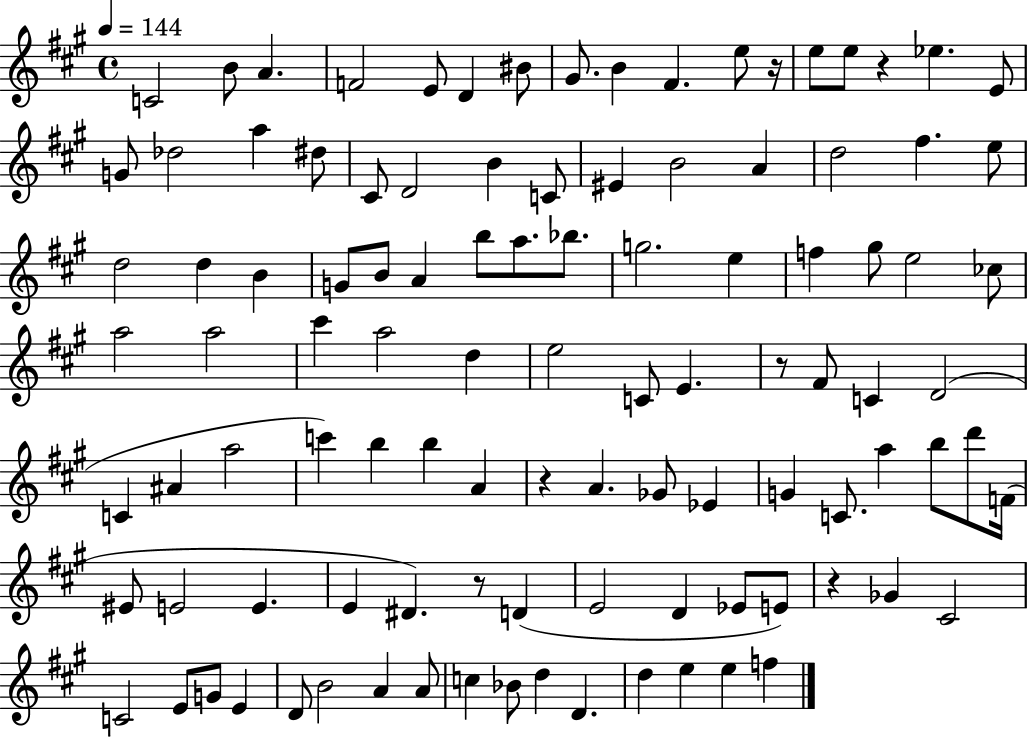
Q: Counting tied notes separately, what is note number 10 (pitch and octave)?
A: F#4